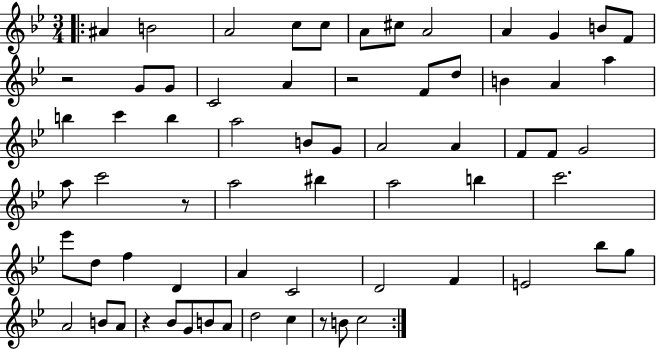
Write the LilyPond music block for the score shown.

{
  \clef treble
  \numericTimeSignature
  \time 3/4
  \key bes \major
  \repeat volta 2 { \bar ".|:" ais'4 b'2 | a'2 c''8 c''8 | a'8 cis''8 a'2 | a'4 g'4 b'8 f'8 | \break r2 g'8 g'8 | c'2 a'4 | r2 f'8 d''8 | b'4 a'4 a''4 | \break b''4 c'''4 b''4 | a''2 b'8 g'8 | a'2 a'4 | f'8 f'8 g'2 | \break a''8 c'''2 r8 | a''2 bis''4 | a''2 b''4 | c'''2. | \break ees'''8 d''8 f''4 d'4 | a'4 c'2 | d'2 f'4 | e'2 bes''8 g''8 | \break a'2 b'8 a'8 | r4 bes'8 g'8 b'8 a'8 | d''2 c''4 | r8 b'8 c''2 | \break }
}